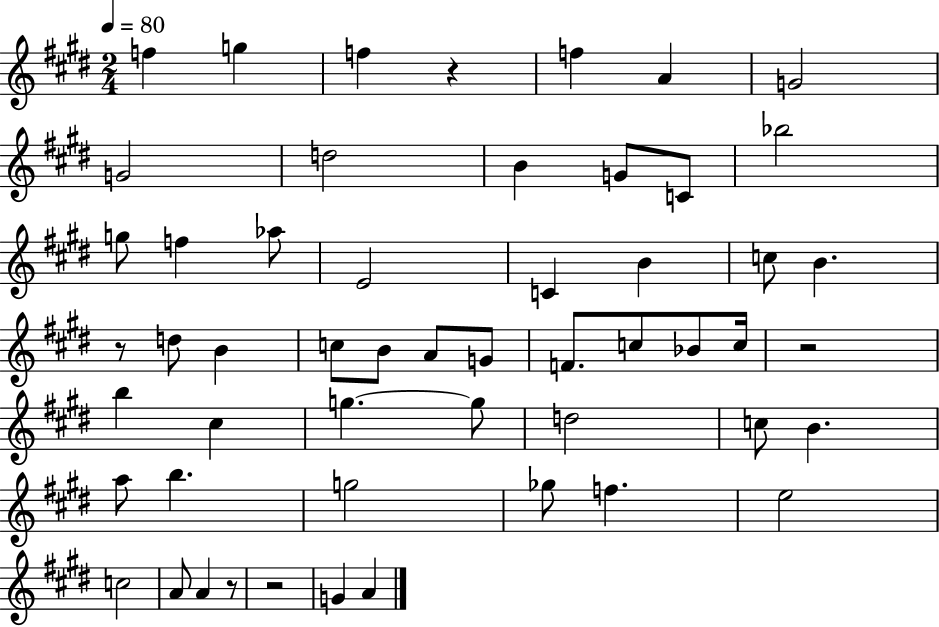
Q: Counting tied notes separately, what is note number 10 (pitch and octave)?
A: G4